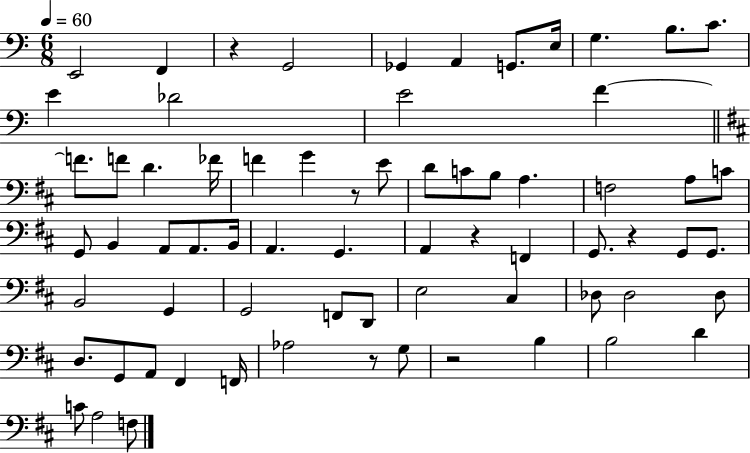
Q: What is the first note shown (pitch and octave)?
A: E2